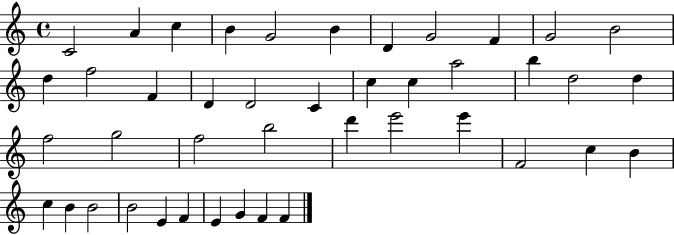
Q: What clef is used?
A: treble